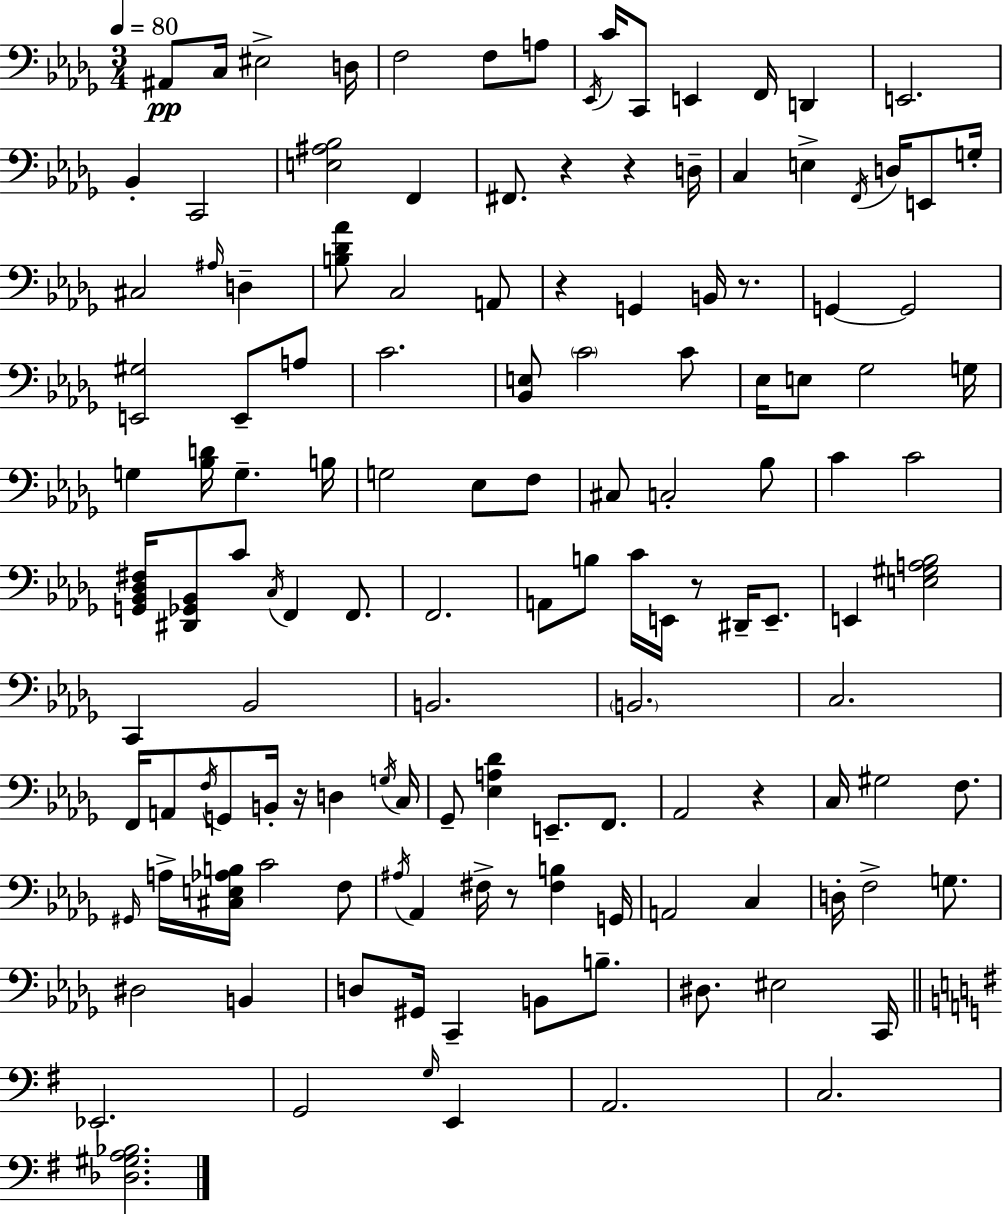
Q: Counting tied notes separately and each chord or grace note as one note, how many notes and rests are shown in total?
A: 135